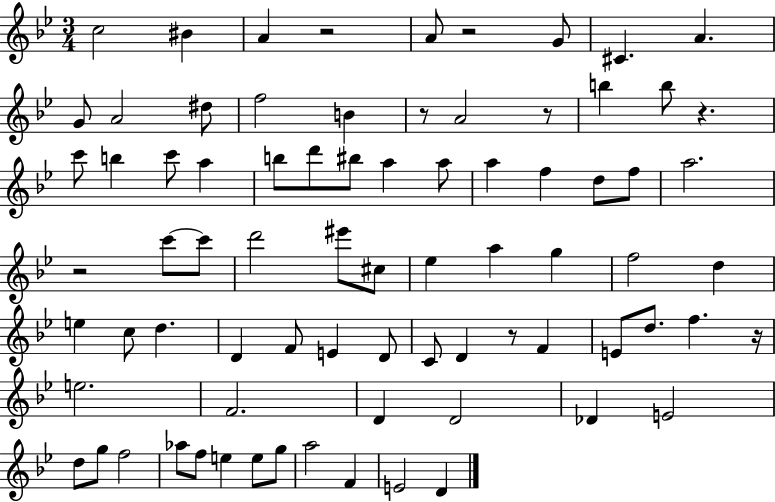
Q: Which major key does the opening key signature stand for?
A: Bb major